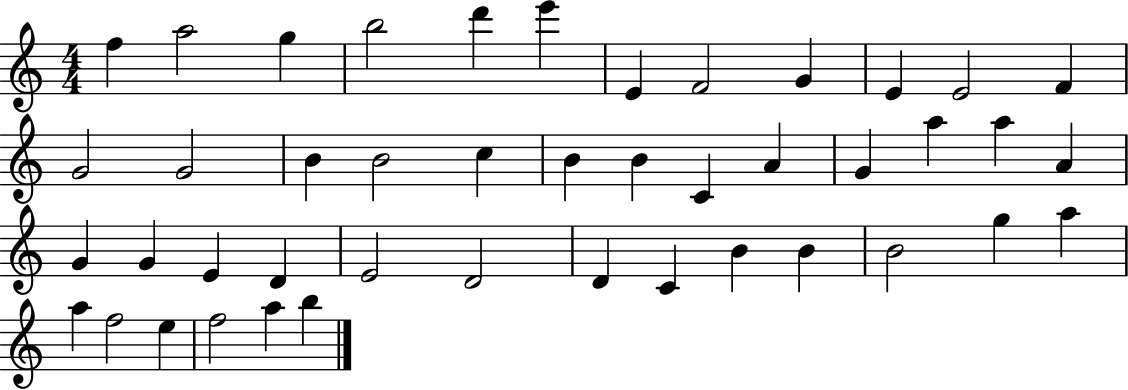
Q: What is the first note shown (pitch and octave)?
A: F5